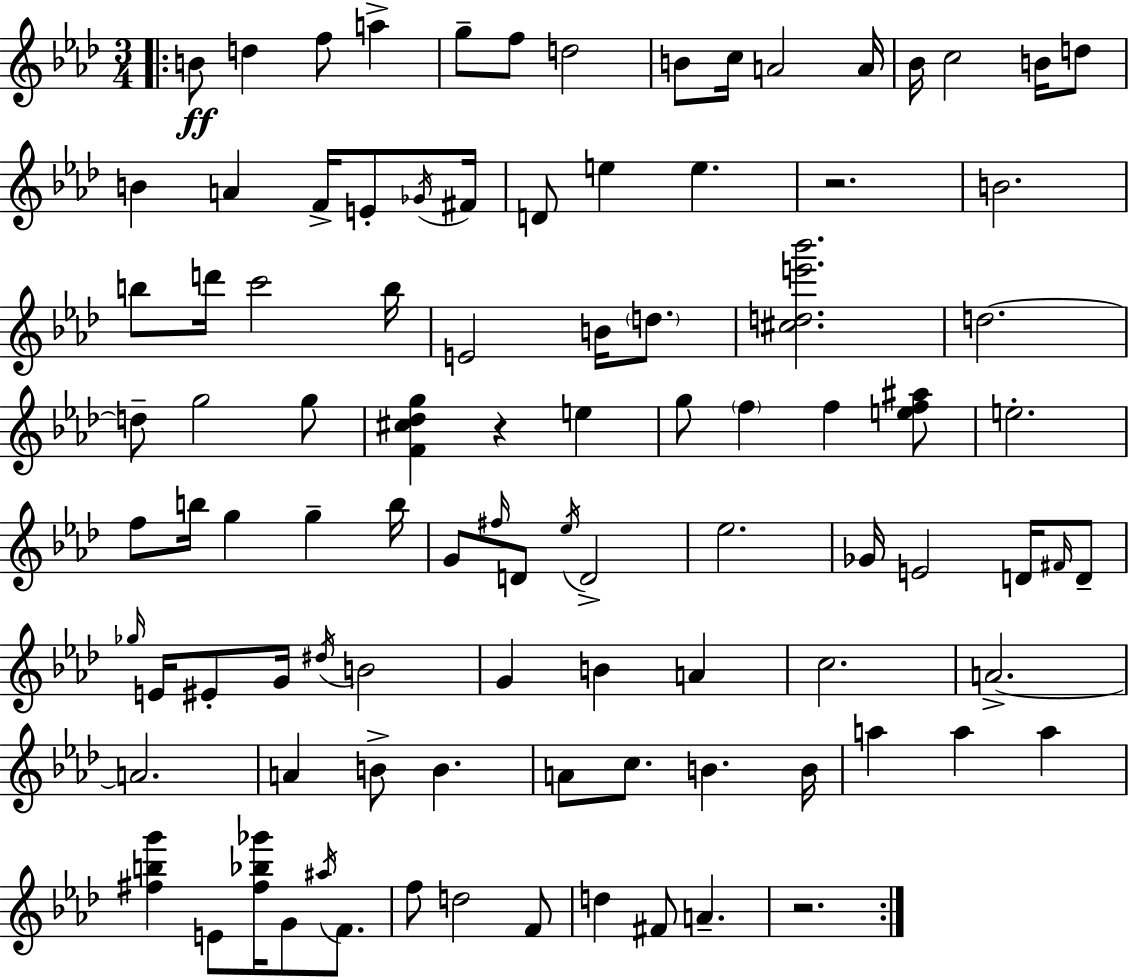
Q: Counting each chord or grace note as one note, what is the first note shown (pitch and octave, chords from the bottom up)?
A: B4